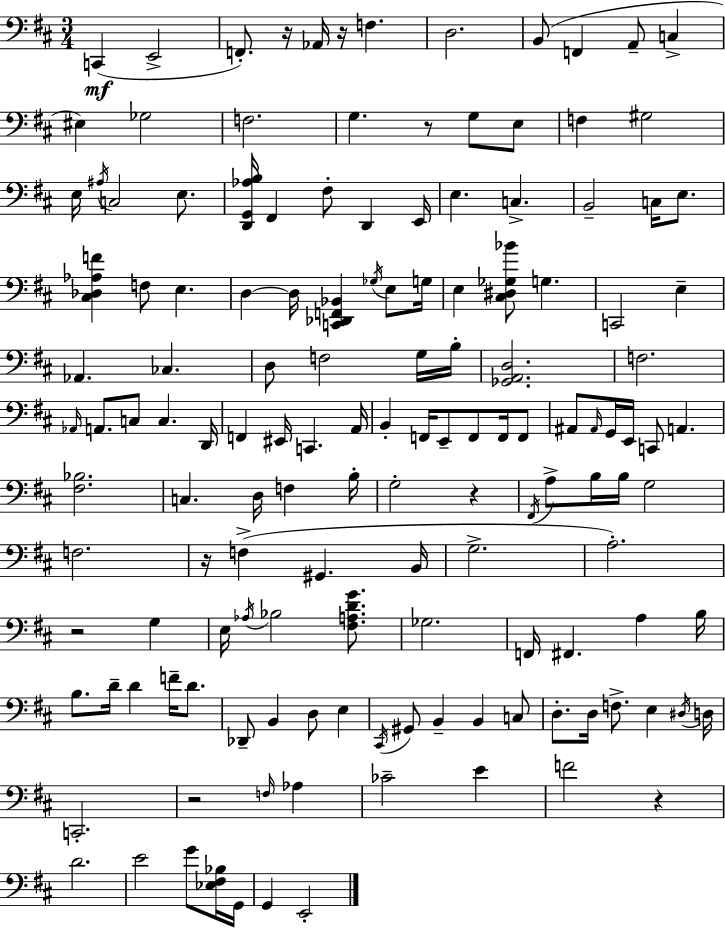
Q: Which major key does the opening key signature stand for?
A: D major